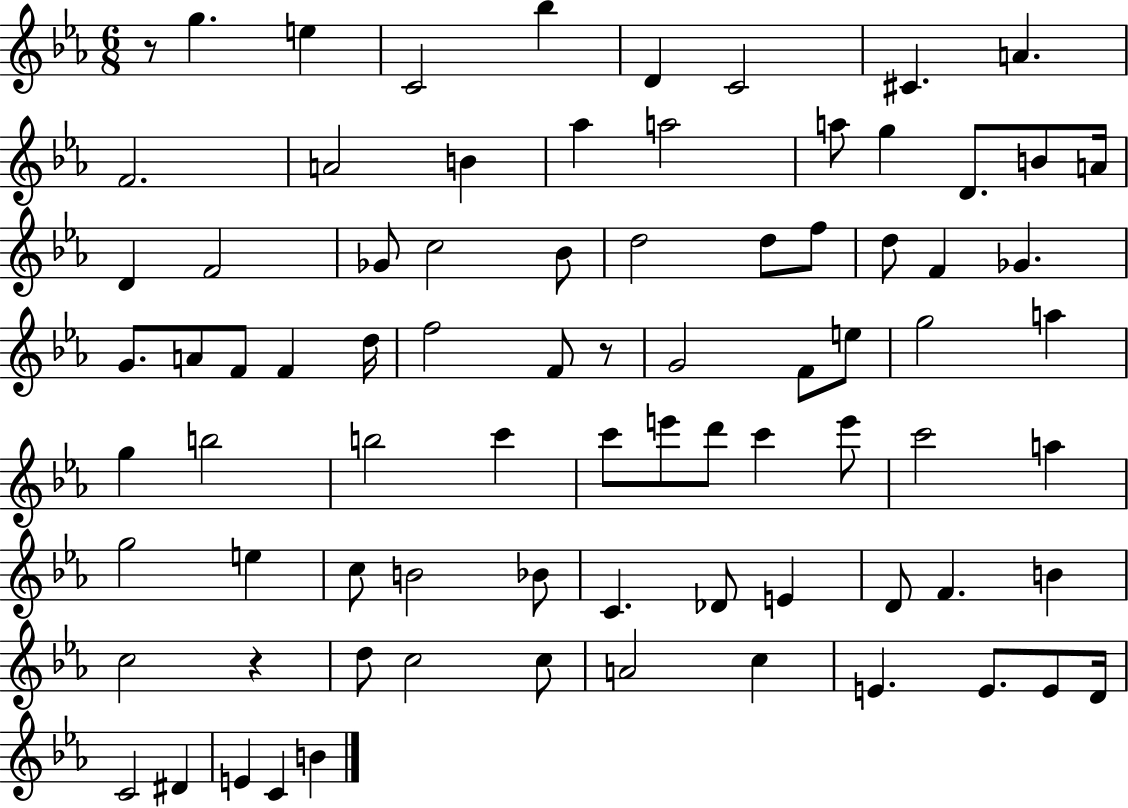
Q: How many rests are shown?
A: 3